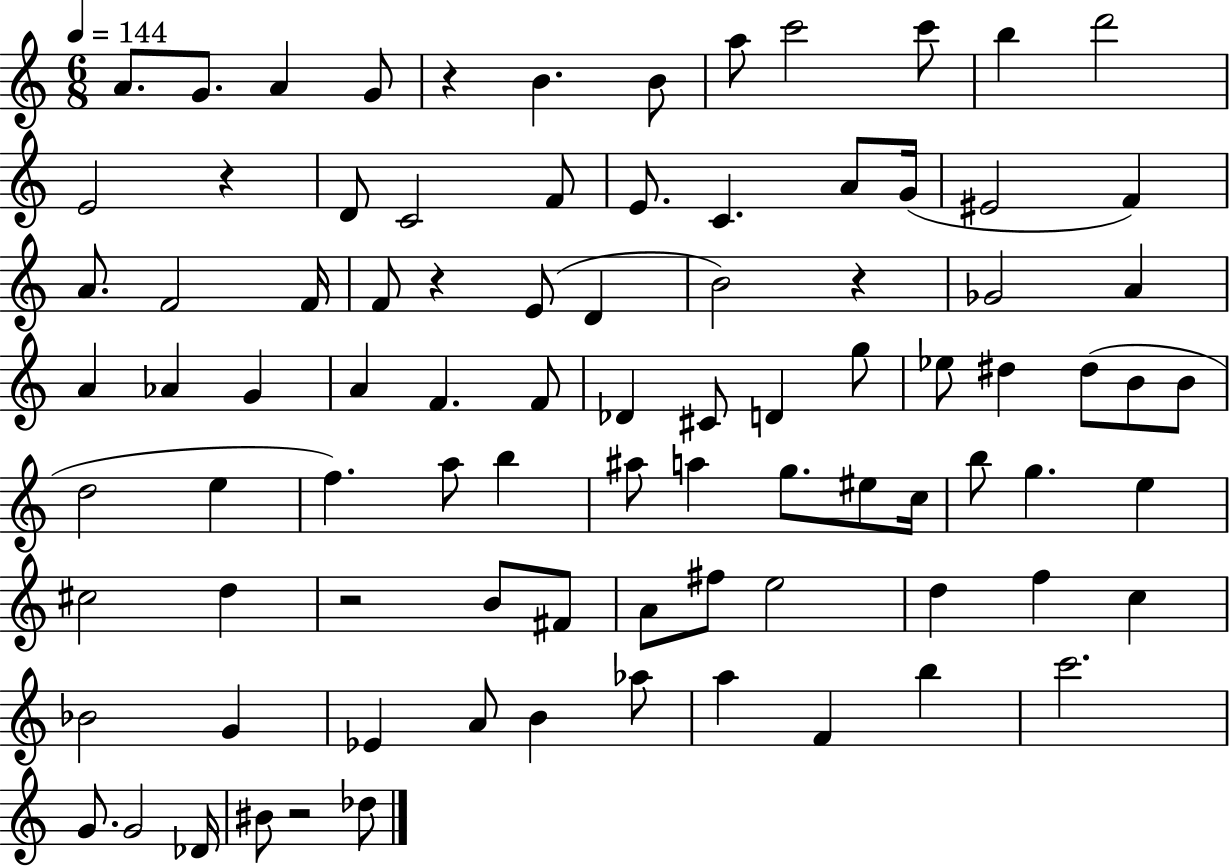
A4/e. G4/e. A4/q G4/e R/q B4/q. B4/e A5/e C6/h C6/e B5/q D6/h E4/h R/q D4/e C4/h F4/e E4/e. C4/q. A4/e G4/s E#4/h F4/q A4/e. F4/h F4/s F4/e R/q E4/e D4/q B4/h R/q Gb4/h A4/q A4/q Ab4/q G4/q A4/q F4/q. F4/e Db4/q C#4/e D4/q G5/e Eb5/e D#5/q D#5/e B4/e B4/e D5/h E5/q F5/q. A5/e B5/q A#5/e A5/q G5/e. E#5/e C5/s B5/e G5/q. E5/q C#5/h D5/q R/h B4/e F#4/e A4/e F#5/e E5/h D5/q F5/q C5/q Bb4/h G4/q Eb4/q A4/e B4/q Ab5/e A5/q F4/q B5/q C6/h. G4/e. G4/h Db4/s B#4/e R/h Db5/e